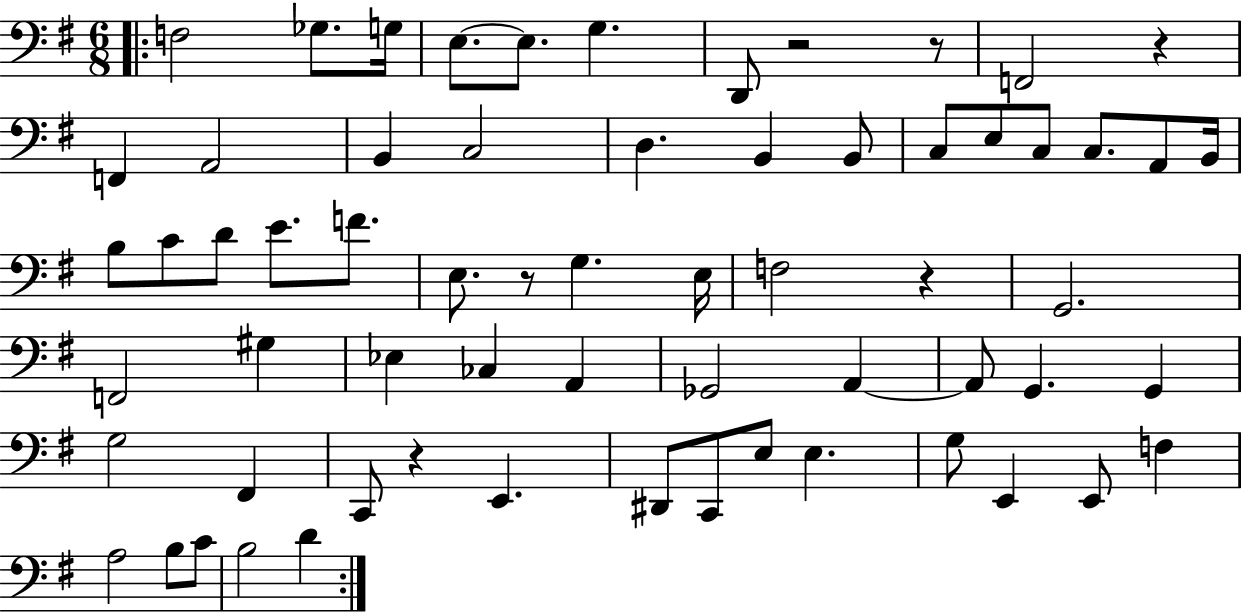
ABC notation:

X:1
T:
M:6/8
L:1/8
K:G clef=bass
|: =F,4 _G,3/2 =G,/2 | E,3/2- E,3/2 G,3 | D,, z4 z | =F,,4 z2 |
=F,,2 A,,4 | B,,2 C,4 | D,3 B,,2 B,, | C, E, C, C,3/2 A,, B,,/2 |
B, C D E3/2 =F3/2 | E,3/2 z G,3 E,/2 | =F,4 z2 | G,,6 |
=F,,4 ^G,2 | _E,2 _C,2 A,,2 | _G,,4 A,,2- | A,, G,,3 G,,2 |
G,4 F,,2 | C,, z2 E,,3 | ^D,, C,, E, E,3 | G, E,,2 E,, =F,2 |
A,4 B, C | B,4 D2 :|